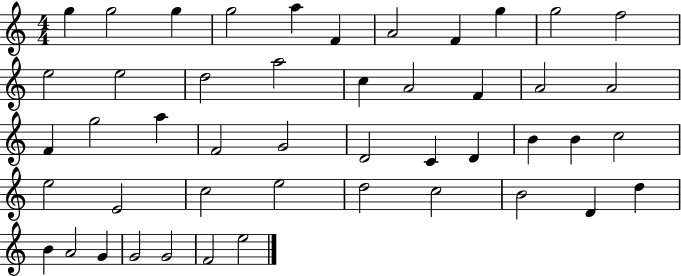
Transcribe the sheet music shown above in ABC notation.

X:1
T:
M:4/4
L:1/8
K:C
g2 g4 g2 | g4 a2 F2 | A4 F2 g2 | g4 f4 |
e4 e4 | d4 a4 | c2 A4 F2 | A4 A4 |
F2 g4 a2 | F4 G4 | D4 C2 D2 | B2 B2 c4 |
e4 E4 | c4 e4 | d4 c4 | B4 D2 d2 |
B2 A4 G2 | G4 G4 | F4 e4 |]